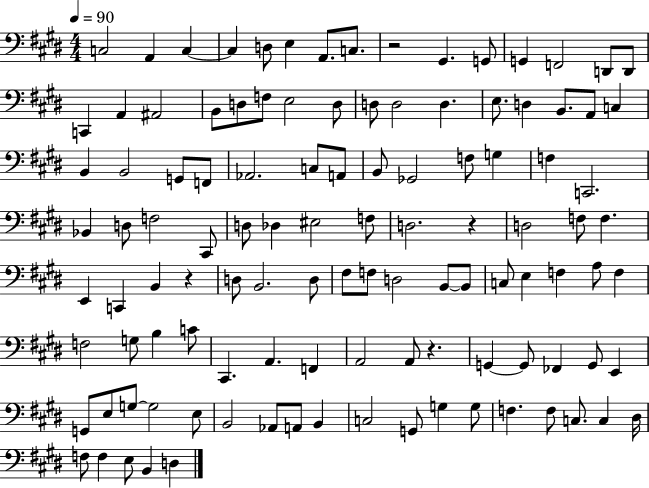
C3/h A2/q C3/q C3/q D3/e E3/q A2/e. C3/e. R/h G#2/q. G2/e G2/q F2/h D2/e D2/e C2/q A2/q A#2/h B2/e D3/e F3/e E3/h D3/e D3/e D3/h D3/q. E3/e. D3/q B2/e. A2/e C3/q B2/q B2/h G2/e F2/e Ab2/h. C3/e A2/e B2/e Gb2/h F3/e G3/q F3/q C2/h. Bb2/q D3/e F3/h C#2/e D3/e Db3/q E#3/h F3/e D3/h. R/q D3/h F3/e F3/q. E2/q C2/q B2/q R/q D3/e B2/h. D3/e F#3/e F3/e D3/h B2/e B2/e C3/e E3/q F3/q A3/e F3/q F3/h G3/e B3/q C4/e C#2/q. A2/q. F2/q A2/h A2/e R/q. G2/q G2/e Fb2/q G2/e E2/q G2/e E3/e G3/e G3/h E3/e B2/h Ab2/e A2/e B2/q C3/h G2/e G3/q G3/e F3/q. F3/e C3/e. C3/q D#3/s F3/e F3/q E3/e B2/q D3/q